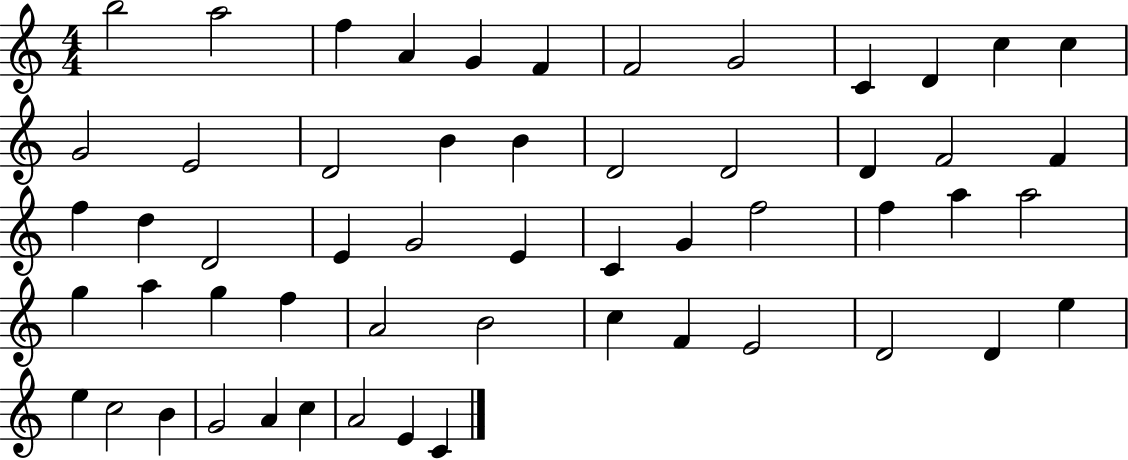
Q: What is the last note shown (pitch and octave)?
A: C4